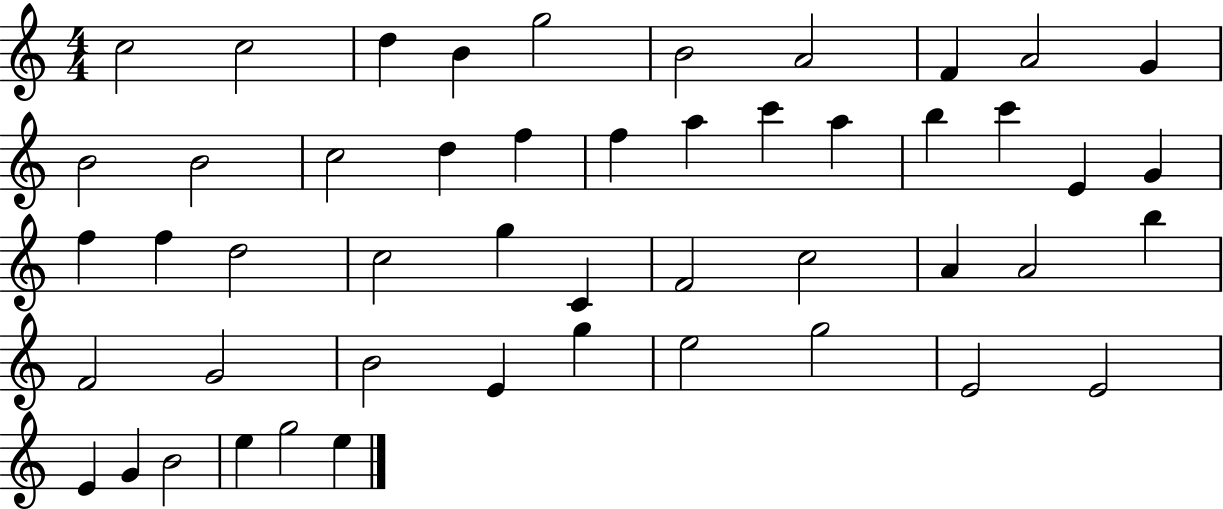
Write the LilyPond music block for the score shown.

{
  \clef treble
  \numericTimeSignature
  \time 4/4
  \key c \major
  c''2 c''2 | d''4 b'4 g''2 | b'2 a'2 | f'4 a'2 g'4 | \break b'2 b'2 | c''2 d''4 f''4 | f''4 a''4 c'''4 a''4 | b''4 c'''4 e'4 g'4 | \break f''4 f''4 d''2 | c''2 g''4 c'4 | f'2 c''2 | a'4 a'2 b''4 | \break f'2 g'2 | b'2 e'4 g''4 | e''2 g''2 | e'2 e'2 | \break e'4 g'4 b'2 | e''4 g''2 e''4 | \bar "|."
}